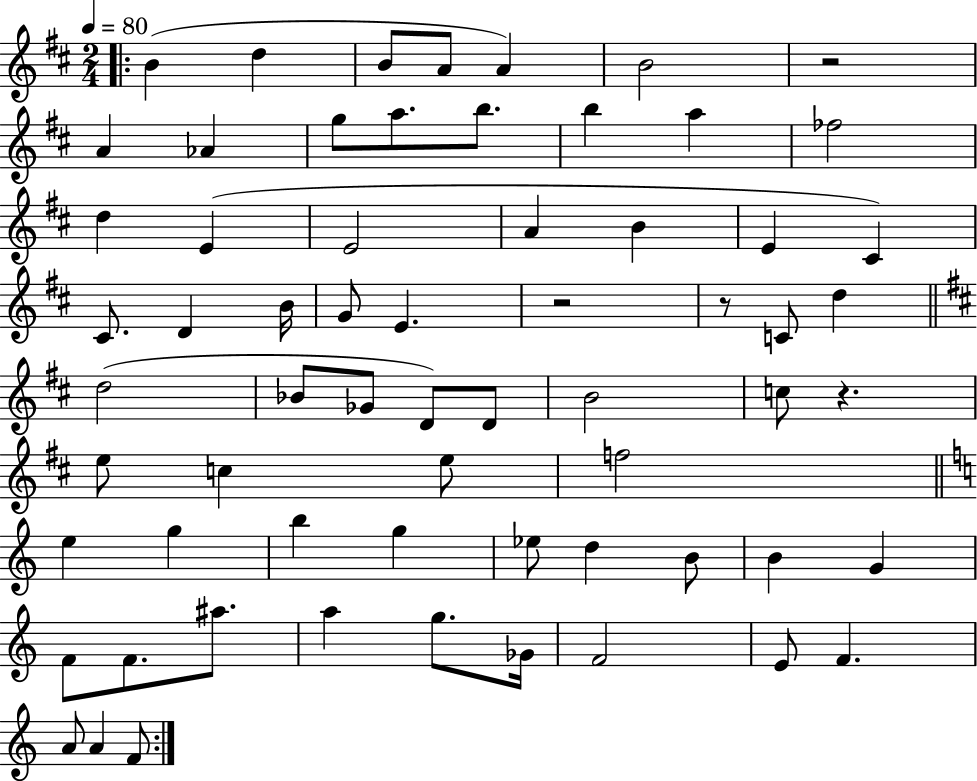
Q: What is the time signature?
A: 2/4